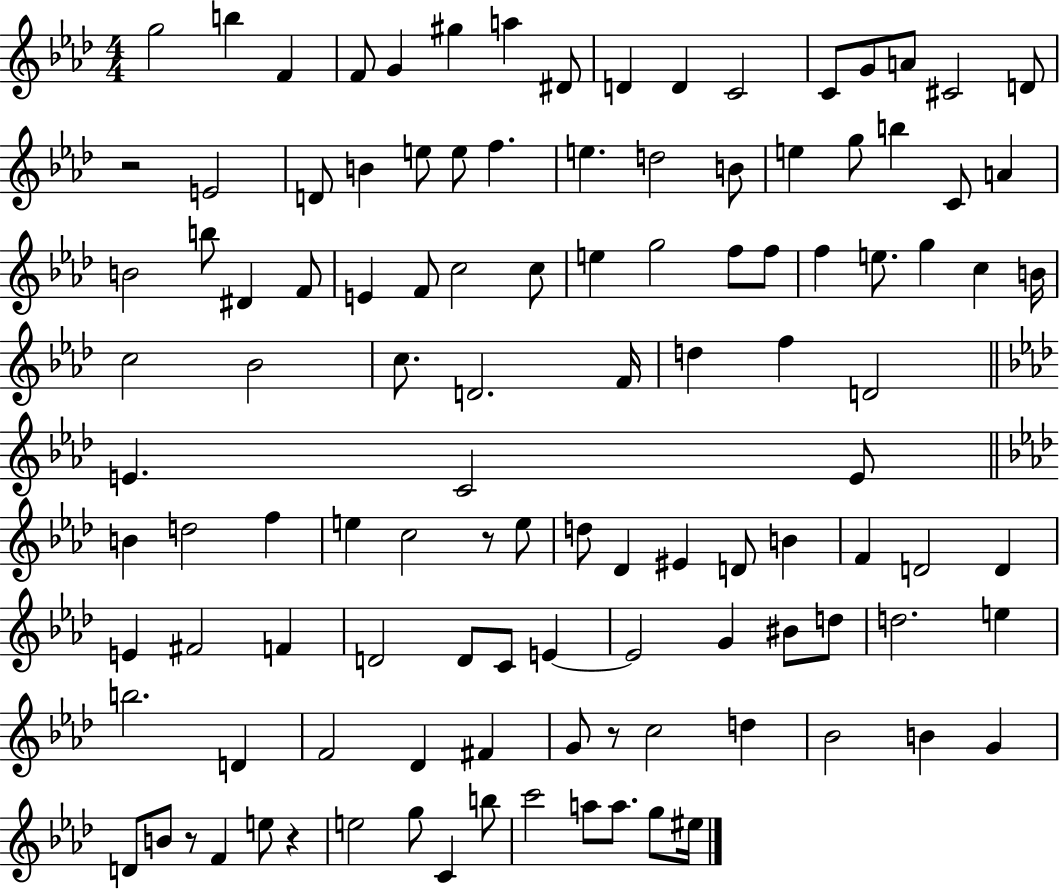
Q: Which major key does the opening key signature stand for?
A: Ab major